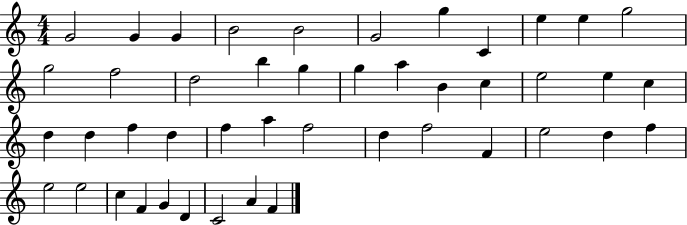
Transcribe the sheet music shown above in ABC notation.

X:1
T:
M:4/4
L:1/8
K:C
G4 G2 G2 | B4 B4 | G4 g2 C2 | e2 e2 g4 |
g4 f4 | d4 b2 g2 | g2 a2 B2 c2 | e4 e2 c2 |
d2 d2 f2 d2 | f2 a2 f4 | d2 f4 F2 | e4 d2 f2 |
e4 e4 | c2 F2 G2 D2 | C4 A2 F2 |]